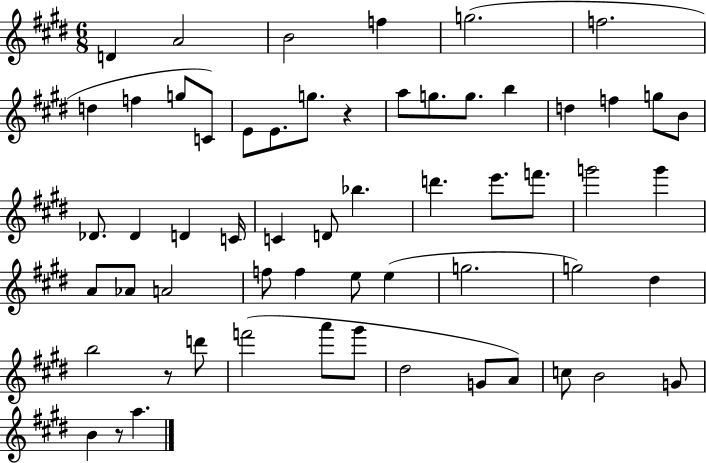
{
  \clef treble
  \numericTimeSignature
  \time 6/8
  \key e \major
  d'4 a'2 | b'2 f''4 | g''2.( | f''2. | \break d''4 f''4 g''8 c'8) | e'8 e'8. g''8. r4 | a''8 g''8. g''8. b''4 | d''4 f''4 g''8 b'8 | \break des'8. des'4 d'4 c'16 | c'4 d'8 bes''4. | d'''4. e'''8. f'''8. | g'''2 g'''4 | \break a'8 aes'8 a'2 | f''8 f''4 e''8 e''4( | g''2. | g''2) dis''4 | \break b''2 r8 d'''8 | f'''2( a'''8 gis'''8 | dis''2 g'8 a'8) | c''8 b'2 g'8 | \break b'4 r8 a''4. | \bar "|."
}